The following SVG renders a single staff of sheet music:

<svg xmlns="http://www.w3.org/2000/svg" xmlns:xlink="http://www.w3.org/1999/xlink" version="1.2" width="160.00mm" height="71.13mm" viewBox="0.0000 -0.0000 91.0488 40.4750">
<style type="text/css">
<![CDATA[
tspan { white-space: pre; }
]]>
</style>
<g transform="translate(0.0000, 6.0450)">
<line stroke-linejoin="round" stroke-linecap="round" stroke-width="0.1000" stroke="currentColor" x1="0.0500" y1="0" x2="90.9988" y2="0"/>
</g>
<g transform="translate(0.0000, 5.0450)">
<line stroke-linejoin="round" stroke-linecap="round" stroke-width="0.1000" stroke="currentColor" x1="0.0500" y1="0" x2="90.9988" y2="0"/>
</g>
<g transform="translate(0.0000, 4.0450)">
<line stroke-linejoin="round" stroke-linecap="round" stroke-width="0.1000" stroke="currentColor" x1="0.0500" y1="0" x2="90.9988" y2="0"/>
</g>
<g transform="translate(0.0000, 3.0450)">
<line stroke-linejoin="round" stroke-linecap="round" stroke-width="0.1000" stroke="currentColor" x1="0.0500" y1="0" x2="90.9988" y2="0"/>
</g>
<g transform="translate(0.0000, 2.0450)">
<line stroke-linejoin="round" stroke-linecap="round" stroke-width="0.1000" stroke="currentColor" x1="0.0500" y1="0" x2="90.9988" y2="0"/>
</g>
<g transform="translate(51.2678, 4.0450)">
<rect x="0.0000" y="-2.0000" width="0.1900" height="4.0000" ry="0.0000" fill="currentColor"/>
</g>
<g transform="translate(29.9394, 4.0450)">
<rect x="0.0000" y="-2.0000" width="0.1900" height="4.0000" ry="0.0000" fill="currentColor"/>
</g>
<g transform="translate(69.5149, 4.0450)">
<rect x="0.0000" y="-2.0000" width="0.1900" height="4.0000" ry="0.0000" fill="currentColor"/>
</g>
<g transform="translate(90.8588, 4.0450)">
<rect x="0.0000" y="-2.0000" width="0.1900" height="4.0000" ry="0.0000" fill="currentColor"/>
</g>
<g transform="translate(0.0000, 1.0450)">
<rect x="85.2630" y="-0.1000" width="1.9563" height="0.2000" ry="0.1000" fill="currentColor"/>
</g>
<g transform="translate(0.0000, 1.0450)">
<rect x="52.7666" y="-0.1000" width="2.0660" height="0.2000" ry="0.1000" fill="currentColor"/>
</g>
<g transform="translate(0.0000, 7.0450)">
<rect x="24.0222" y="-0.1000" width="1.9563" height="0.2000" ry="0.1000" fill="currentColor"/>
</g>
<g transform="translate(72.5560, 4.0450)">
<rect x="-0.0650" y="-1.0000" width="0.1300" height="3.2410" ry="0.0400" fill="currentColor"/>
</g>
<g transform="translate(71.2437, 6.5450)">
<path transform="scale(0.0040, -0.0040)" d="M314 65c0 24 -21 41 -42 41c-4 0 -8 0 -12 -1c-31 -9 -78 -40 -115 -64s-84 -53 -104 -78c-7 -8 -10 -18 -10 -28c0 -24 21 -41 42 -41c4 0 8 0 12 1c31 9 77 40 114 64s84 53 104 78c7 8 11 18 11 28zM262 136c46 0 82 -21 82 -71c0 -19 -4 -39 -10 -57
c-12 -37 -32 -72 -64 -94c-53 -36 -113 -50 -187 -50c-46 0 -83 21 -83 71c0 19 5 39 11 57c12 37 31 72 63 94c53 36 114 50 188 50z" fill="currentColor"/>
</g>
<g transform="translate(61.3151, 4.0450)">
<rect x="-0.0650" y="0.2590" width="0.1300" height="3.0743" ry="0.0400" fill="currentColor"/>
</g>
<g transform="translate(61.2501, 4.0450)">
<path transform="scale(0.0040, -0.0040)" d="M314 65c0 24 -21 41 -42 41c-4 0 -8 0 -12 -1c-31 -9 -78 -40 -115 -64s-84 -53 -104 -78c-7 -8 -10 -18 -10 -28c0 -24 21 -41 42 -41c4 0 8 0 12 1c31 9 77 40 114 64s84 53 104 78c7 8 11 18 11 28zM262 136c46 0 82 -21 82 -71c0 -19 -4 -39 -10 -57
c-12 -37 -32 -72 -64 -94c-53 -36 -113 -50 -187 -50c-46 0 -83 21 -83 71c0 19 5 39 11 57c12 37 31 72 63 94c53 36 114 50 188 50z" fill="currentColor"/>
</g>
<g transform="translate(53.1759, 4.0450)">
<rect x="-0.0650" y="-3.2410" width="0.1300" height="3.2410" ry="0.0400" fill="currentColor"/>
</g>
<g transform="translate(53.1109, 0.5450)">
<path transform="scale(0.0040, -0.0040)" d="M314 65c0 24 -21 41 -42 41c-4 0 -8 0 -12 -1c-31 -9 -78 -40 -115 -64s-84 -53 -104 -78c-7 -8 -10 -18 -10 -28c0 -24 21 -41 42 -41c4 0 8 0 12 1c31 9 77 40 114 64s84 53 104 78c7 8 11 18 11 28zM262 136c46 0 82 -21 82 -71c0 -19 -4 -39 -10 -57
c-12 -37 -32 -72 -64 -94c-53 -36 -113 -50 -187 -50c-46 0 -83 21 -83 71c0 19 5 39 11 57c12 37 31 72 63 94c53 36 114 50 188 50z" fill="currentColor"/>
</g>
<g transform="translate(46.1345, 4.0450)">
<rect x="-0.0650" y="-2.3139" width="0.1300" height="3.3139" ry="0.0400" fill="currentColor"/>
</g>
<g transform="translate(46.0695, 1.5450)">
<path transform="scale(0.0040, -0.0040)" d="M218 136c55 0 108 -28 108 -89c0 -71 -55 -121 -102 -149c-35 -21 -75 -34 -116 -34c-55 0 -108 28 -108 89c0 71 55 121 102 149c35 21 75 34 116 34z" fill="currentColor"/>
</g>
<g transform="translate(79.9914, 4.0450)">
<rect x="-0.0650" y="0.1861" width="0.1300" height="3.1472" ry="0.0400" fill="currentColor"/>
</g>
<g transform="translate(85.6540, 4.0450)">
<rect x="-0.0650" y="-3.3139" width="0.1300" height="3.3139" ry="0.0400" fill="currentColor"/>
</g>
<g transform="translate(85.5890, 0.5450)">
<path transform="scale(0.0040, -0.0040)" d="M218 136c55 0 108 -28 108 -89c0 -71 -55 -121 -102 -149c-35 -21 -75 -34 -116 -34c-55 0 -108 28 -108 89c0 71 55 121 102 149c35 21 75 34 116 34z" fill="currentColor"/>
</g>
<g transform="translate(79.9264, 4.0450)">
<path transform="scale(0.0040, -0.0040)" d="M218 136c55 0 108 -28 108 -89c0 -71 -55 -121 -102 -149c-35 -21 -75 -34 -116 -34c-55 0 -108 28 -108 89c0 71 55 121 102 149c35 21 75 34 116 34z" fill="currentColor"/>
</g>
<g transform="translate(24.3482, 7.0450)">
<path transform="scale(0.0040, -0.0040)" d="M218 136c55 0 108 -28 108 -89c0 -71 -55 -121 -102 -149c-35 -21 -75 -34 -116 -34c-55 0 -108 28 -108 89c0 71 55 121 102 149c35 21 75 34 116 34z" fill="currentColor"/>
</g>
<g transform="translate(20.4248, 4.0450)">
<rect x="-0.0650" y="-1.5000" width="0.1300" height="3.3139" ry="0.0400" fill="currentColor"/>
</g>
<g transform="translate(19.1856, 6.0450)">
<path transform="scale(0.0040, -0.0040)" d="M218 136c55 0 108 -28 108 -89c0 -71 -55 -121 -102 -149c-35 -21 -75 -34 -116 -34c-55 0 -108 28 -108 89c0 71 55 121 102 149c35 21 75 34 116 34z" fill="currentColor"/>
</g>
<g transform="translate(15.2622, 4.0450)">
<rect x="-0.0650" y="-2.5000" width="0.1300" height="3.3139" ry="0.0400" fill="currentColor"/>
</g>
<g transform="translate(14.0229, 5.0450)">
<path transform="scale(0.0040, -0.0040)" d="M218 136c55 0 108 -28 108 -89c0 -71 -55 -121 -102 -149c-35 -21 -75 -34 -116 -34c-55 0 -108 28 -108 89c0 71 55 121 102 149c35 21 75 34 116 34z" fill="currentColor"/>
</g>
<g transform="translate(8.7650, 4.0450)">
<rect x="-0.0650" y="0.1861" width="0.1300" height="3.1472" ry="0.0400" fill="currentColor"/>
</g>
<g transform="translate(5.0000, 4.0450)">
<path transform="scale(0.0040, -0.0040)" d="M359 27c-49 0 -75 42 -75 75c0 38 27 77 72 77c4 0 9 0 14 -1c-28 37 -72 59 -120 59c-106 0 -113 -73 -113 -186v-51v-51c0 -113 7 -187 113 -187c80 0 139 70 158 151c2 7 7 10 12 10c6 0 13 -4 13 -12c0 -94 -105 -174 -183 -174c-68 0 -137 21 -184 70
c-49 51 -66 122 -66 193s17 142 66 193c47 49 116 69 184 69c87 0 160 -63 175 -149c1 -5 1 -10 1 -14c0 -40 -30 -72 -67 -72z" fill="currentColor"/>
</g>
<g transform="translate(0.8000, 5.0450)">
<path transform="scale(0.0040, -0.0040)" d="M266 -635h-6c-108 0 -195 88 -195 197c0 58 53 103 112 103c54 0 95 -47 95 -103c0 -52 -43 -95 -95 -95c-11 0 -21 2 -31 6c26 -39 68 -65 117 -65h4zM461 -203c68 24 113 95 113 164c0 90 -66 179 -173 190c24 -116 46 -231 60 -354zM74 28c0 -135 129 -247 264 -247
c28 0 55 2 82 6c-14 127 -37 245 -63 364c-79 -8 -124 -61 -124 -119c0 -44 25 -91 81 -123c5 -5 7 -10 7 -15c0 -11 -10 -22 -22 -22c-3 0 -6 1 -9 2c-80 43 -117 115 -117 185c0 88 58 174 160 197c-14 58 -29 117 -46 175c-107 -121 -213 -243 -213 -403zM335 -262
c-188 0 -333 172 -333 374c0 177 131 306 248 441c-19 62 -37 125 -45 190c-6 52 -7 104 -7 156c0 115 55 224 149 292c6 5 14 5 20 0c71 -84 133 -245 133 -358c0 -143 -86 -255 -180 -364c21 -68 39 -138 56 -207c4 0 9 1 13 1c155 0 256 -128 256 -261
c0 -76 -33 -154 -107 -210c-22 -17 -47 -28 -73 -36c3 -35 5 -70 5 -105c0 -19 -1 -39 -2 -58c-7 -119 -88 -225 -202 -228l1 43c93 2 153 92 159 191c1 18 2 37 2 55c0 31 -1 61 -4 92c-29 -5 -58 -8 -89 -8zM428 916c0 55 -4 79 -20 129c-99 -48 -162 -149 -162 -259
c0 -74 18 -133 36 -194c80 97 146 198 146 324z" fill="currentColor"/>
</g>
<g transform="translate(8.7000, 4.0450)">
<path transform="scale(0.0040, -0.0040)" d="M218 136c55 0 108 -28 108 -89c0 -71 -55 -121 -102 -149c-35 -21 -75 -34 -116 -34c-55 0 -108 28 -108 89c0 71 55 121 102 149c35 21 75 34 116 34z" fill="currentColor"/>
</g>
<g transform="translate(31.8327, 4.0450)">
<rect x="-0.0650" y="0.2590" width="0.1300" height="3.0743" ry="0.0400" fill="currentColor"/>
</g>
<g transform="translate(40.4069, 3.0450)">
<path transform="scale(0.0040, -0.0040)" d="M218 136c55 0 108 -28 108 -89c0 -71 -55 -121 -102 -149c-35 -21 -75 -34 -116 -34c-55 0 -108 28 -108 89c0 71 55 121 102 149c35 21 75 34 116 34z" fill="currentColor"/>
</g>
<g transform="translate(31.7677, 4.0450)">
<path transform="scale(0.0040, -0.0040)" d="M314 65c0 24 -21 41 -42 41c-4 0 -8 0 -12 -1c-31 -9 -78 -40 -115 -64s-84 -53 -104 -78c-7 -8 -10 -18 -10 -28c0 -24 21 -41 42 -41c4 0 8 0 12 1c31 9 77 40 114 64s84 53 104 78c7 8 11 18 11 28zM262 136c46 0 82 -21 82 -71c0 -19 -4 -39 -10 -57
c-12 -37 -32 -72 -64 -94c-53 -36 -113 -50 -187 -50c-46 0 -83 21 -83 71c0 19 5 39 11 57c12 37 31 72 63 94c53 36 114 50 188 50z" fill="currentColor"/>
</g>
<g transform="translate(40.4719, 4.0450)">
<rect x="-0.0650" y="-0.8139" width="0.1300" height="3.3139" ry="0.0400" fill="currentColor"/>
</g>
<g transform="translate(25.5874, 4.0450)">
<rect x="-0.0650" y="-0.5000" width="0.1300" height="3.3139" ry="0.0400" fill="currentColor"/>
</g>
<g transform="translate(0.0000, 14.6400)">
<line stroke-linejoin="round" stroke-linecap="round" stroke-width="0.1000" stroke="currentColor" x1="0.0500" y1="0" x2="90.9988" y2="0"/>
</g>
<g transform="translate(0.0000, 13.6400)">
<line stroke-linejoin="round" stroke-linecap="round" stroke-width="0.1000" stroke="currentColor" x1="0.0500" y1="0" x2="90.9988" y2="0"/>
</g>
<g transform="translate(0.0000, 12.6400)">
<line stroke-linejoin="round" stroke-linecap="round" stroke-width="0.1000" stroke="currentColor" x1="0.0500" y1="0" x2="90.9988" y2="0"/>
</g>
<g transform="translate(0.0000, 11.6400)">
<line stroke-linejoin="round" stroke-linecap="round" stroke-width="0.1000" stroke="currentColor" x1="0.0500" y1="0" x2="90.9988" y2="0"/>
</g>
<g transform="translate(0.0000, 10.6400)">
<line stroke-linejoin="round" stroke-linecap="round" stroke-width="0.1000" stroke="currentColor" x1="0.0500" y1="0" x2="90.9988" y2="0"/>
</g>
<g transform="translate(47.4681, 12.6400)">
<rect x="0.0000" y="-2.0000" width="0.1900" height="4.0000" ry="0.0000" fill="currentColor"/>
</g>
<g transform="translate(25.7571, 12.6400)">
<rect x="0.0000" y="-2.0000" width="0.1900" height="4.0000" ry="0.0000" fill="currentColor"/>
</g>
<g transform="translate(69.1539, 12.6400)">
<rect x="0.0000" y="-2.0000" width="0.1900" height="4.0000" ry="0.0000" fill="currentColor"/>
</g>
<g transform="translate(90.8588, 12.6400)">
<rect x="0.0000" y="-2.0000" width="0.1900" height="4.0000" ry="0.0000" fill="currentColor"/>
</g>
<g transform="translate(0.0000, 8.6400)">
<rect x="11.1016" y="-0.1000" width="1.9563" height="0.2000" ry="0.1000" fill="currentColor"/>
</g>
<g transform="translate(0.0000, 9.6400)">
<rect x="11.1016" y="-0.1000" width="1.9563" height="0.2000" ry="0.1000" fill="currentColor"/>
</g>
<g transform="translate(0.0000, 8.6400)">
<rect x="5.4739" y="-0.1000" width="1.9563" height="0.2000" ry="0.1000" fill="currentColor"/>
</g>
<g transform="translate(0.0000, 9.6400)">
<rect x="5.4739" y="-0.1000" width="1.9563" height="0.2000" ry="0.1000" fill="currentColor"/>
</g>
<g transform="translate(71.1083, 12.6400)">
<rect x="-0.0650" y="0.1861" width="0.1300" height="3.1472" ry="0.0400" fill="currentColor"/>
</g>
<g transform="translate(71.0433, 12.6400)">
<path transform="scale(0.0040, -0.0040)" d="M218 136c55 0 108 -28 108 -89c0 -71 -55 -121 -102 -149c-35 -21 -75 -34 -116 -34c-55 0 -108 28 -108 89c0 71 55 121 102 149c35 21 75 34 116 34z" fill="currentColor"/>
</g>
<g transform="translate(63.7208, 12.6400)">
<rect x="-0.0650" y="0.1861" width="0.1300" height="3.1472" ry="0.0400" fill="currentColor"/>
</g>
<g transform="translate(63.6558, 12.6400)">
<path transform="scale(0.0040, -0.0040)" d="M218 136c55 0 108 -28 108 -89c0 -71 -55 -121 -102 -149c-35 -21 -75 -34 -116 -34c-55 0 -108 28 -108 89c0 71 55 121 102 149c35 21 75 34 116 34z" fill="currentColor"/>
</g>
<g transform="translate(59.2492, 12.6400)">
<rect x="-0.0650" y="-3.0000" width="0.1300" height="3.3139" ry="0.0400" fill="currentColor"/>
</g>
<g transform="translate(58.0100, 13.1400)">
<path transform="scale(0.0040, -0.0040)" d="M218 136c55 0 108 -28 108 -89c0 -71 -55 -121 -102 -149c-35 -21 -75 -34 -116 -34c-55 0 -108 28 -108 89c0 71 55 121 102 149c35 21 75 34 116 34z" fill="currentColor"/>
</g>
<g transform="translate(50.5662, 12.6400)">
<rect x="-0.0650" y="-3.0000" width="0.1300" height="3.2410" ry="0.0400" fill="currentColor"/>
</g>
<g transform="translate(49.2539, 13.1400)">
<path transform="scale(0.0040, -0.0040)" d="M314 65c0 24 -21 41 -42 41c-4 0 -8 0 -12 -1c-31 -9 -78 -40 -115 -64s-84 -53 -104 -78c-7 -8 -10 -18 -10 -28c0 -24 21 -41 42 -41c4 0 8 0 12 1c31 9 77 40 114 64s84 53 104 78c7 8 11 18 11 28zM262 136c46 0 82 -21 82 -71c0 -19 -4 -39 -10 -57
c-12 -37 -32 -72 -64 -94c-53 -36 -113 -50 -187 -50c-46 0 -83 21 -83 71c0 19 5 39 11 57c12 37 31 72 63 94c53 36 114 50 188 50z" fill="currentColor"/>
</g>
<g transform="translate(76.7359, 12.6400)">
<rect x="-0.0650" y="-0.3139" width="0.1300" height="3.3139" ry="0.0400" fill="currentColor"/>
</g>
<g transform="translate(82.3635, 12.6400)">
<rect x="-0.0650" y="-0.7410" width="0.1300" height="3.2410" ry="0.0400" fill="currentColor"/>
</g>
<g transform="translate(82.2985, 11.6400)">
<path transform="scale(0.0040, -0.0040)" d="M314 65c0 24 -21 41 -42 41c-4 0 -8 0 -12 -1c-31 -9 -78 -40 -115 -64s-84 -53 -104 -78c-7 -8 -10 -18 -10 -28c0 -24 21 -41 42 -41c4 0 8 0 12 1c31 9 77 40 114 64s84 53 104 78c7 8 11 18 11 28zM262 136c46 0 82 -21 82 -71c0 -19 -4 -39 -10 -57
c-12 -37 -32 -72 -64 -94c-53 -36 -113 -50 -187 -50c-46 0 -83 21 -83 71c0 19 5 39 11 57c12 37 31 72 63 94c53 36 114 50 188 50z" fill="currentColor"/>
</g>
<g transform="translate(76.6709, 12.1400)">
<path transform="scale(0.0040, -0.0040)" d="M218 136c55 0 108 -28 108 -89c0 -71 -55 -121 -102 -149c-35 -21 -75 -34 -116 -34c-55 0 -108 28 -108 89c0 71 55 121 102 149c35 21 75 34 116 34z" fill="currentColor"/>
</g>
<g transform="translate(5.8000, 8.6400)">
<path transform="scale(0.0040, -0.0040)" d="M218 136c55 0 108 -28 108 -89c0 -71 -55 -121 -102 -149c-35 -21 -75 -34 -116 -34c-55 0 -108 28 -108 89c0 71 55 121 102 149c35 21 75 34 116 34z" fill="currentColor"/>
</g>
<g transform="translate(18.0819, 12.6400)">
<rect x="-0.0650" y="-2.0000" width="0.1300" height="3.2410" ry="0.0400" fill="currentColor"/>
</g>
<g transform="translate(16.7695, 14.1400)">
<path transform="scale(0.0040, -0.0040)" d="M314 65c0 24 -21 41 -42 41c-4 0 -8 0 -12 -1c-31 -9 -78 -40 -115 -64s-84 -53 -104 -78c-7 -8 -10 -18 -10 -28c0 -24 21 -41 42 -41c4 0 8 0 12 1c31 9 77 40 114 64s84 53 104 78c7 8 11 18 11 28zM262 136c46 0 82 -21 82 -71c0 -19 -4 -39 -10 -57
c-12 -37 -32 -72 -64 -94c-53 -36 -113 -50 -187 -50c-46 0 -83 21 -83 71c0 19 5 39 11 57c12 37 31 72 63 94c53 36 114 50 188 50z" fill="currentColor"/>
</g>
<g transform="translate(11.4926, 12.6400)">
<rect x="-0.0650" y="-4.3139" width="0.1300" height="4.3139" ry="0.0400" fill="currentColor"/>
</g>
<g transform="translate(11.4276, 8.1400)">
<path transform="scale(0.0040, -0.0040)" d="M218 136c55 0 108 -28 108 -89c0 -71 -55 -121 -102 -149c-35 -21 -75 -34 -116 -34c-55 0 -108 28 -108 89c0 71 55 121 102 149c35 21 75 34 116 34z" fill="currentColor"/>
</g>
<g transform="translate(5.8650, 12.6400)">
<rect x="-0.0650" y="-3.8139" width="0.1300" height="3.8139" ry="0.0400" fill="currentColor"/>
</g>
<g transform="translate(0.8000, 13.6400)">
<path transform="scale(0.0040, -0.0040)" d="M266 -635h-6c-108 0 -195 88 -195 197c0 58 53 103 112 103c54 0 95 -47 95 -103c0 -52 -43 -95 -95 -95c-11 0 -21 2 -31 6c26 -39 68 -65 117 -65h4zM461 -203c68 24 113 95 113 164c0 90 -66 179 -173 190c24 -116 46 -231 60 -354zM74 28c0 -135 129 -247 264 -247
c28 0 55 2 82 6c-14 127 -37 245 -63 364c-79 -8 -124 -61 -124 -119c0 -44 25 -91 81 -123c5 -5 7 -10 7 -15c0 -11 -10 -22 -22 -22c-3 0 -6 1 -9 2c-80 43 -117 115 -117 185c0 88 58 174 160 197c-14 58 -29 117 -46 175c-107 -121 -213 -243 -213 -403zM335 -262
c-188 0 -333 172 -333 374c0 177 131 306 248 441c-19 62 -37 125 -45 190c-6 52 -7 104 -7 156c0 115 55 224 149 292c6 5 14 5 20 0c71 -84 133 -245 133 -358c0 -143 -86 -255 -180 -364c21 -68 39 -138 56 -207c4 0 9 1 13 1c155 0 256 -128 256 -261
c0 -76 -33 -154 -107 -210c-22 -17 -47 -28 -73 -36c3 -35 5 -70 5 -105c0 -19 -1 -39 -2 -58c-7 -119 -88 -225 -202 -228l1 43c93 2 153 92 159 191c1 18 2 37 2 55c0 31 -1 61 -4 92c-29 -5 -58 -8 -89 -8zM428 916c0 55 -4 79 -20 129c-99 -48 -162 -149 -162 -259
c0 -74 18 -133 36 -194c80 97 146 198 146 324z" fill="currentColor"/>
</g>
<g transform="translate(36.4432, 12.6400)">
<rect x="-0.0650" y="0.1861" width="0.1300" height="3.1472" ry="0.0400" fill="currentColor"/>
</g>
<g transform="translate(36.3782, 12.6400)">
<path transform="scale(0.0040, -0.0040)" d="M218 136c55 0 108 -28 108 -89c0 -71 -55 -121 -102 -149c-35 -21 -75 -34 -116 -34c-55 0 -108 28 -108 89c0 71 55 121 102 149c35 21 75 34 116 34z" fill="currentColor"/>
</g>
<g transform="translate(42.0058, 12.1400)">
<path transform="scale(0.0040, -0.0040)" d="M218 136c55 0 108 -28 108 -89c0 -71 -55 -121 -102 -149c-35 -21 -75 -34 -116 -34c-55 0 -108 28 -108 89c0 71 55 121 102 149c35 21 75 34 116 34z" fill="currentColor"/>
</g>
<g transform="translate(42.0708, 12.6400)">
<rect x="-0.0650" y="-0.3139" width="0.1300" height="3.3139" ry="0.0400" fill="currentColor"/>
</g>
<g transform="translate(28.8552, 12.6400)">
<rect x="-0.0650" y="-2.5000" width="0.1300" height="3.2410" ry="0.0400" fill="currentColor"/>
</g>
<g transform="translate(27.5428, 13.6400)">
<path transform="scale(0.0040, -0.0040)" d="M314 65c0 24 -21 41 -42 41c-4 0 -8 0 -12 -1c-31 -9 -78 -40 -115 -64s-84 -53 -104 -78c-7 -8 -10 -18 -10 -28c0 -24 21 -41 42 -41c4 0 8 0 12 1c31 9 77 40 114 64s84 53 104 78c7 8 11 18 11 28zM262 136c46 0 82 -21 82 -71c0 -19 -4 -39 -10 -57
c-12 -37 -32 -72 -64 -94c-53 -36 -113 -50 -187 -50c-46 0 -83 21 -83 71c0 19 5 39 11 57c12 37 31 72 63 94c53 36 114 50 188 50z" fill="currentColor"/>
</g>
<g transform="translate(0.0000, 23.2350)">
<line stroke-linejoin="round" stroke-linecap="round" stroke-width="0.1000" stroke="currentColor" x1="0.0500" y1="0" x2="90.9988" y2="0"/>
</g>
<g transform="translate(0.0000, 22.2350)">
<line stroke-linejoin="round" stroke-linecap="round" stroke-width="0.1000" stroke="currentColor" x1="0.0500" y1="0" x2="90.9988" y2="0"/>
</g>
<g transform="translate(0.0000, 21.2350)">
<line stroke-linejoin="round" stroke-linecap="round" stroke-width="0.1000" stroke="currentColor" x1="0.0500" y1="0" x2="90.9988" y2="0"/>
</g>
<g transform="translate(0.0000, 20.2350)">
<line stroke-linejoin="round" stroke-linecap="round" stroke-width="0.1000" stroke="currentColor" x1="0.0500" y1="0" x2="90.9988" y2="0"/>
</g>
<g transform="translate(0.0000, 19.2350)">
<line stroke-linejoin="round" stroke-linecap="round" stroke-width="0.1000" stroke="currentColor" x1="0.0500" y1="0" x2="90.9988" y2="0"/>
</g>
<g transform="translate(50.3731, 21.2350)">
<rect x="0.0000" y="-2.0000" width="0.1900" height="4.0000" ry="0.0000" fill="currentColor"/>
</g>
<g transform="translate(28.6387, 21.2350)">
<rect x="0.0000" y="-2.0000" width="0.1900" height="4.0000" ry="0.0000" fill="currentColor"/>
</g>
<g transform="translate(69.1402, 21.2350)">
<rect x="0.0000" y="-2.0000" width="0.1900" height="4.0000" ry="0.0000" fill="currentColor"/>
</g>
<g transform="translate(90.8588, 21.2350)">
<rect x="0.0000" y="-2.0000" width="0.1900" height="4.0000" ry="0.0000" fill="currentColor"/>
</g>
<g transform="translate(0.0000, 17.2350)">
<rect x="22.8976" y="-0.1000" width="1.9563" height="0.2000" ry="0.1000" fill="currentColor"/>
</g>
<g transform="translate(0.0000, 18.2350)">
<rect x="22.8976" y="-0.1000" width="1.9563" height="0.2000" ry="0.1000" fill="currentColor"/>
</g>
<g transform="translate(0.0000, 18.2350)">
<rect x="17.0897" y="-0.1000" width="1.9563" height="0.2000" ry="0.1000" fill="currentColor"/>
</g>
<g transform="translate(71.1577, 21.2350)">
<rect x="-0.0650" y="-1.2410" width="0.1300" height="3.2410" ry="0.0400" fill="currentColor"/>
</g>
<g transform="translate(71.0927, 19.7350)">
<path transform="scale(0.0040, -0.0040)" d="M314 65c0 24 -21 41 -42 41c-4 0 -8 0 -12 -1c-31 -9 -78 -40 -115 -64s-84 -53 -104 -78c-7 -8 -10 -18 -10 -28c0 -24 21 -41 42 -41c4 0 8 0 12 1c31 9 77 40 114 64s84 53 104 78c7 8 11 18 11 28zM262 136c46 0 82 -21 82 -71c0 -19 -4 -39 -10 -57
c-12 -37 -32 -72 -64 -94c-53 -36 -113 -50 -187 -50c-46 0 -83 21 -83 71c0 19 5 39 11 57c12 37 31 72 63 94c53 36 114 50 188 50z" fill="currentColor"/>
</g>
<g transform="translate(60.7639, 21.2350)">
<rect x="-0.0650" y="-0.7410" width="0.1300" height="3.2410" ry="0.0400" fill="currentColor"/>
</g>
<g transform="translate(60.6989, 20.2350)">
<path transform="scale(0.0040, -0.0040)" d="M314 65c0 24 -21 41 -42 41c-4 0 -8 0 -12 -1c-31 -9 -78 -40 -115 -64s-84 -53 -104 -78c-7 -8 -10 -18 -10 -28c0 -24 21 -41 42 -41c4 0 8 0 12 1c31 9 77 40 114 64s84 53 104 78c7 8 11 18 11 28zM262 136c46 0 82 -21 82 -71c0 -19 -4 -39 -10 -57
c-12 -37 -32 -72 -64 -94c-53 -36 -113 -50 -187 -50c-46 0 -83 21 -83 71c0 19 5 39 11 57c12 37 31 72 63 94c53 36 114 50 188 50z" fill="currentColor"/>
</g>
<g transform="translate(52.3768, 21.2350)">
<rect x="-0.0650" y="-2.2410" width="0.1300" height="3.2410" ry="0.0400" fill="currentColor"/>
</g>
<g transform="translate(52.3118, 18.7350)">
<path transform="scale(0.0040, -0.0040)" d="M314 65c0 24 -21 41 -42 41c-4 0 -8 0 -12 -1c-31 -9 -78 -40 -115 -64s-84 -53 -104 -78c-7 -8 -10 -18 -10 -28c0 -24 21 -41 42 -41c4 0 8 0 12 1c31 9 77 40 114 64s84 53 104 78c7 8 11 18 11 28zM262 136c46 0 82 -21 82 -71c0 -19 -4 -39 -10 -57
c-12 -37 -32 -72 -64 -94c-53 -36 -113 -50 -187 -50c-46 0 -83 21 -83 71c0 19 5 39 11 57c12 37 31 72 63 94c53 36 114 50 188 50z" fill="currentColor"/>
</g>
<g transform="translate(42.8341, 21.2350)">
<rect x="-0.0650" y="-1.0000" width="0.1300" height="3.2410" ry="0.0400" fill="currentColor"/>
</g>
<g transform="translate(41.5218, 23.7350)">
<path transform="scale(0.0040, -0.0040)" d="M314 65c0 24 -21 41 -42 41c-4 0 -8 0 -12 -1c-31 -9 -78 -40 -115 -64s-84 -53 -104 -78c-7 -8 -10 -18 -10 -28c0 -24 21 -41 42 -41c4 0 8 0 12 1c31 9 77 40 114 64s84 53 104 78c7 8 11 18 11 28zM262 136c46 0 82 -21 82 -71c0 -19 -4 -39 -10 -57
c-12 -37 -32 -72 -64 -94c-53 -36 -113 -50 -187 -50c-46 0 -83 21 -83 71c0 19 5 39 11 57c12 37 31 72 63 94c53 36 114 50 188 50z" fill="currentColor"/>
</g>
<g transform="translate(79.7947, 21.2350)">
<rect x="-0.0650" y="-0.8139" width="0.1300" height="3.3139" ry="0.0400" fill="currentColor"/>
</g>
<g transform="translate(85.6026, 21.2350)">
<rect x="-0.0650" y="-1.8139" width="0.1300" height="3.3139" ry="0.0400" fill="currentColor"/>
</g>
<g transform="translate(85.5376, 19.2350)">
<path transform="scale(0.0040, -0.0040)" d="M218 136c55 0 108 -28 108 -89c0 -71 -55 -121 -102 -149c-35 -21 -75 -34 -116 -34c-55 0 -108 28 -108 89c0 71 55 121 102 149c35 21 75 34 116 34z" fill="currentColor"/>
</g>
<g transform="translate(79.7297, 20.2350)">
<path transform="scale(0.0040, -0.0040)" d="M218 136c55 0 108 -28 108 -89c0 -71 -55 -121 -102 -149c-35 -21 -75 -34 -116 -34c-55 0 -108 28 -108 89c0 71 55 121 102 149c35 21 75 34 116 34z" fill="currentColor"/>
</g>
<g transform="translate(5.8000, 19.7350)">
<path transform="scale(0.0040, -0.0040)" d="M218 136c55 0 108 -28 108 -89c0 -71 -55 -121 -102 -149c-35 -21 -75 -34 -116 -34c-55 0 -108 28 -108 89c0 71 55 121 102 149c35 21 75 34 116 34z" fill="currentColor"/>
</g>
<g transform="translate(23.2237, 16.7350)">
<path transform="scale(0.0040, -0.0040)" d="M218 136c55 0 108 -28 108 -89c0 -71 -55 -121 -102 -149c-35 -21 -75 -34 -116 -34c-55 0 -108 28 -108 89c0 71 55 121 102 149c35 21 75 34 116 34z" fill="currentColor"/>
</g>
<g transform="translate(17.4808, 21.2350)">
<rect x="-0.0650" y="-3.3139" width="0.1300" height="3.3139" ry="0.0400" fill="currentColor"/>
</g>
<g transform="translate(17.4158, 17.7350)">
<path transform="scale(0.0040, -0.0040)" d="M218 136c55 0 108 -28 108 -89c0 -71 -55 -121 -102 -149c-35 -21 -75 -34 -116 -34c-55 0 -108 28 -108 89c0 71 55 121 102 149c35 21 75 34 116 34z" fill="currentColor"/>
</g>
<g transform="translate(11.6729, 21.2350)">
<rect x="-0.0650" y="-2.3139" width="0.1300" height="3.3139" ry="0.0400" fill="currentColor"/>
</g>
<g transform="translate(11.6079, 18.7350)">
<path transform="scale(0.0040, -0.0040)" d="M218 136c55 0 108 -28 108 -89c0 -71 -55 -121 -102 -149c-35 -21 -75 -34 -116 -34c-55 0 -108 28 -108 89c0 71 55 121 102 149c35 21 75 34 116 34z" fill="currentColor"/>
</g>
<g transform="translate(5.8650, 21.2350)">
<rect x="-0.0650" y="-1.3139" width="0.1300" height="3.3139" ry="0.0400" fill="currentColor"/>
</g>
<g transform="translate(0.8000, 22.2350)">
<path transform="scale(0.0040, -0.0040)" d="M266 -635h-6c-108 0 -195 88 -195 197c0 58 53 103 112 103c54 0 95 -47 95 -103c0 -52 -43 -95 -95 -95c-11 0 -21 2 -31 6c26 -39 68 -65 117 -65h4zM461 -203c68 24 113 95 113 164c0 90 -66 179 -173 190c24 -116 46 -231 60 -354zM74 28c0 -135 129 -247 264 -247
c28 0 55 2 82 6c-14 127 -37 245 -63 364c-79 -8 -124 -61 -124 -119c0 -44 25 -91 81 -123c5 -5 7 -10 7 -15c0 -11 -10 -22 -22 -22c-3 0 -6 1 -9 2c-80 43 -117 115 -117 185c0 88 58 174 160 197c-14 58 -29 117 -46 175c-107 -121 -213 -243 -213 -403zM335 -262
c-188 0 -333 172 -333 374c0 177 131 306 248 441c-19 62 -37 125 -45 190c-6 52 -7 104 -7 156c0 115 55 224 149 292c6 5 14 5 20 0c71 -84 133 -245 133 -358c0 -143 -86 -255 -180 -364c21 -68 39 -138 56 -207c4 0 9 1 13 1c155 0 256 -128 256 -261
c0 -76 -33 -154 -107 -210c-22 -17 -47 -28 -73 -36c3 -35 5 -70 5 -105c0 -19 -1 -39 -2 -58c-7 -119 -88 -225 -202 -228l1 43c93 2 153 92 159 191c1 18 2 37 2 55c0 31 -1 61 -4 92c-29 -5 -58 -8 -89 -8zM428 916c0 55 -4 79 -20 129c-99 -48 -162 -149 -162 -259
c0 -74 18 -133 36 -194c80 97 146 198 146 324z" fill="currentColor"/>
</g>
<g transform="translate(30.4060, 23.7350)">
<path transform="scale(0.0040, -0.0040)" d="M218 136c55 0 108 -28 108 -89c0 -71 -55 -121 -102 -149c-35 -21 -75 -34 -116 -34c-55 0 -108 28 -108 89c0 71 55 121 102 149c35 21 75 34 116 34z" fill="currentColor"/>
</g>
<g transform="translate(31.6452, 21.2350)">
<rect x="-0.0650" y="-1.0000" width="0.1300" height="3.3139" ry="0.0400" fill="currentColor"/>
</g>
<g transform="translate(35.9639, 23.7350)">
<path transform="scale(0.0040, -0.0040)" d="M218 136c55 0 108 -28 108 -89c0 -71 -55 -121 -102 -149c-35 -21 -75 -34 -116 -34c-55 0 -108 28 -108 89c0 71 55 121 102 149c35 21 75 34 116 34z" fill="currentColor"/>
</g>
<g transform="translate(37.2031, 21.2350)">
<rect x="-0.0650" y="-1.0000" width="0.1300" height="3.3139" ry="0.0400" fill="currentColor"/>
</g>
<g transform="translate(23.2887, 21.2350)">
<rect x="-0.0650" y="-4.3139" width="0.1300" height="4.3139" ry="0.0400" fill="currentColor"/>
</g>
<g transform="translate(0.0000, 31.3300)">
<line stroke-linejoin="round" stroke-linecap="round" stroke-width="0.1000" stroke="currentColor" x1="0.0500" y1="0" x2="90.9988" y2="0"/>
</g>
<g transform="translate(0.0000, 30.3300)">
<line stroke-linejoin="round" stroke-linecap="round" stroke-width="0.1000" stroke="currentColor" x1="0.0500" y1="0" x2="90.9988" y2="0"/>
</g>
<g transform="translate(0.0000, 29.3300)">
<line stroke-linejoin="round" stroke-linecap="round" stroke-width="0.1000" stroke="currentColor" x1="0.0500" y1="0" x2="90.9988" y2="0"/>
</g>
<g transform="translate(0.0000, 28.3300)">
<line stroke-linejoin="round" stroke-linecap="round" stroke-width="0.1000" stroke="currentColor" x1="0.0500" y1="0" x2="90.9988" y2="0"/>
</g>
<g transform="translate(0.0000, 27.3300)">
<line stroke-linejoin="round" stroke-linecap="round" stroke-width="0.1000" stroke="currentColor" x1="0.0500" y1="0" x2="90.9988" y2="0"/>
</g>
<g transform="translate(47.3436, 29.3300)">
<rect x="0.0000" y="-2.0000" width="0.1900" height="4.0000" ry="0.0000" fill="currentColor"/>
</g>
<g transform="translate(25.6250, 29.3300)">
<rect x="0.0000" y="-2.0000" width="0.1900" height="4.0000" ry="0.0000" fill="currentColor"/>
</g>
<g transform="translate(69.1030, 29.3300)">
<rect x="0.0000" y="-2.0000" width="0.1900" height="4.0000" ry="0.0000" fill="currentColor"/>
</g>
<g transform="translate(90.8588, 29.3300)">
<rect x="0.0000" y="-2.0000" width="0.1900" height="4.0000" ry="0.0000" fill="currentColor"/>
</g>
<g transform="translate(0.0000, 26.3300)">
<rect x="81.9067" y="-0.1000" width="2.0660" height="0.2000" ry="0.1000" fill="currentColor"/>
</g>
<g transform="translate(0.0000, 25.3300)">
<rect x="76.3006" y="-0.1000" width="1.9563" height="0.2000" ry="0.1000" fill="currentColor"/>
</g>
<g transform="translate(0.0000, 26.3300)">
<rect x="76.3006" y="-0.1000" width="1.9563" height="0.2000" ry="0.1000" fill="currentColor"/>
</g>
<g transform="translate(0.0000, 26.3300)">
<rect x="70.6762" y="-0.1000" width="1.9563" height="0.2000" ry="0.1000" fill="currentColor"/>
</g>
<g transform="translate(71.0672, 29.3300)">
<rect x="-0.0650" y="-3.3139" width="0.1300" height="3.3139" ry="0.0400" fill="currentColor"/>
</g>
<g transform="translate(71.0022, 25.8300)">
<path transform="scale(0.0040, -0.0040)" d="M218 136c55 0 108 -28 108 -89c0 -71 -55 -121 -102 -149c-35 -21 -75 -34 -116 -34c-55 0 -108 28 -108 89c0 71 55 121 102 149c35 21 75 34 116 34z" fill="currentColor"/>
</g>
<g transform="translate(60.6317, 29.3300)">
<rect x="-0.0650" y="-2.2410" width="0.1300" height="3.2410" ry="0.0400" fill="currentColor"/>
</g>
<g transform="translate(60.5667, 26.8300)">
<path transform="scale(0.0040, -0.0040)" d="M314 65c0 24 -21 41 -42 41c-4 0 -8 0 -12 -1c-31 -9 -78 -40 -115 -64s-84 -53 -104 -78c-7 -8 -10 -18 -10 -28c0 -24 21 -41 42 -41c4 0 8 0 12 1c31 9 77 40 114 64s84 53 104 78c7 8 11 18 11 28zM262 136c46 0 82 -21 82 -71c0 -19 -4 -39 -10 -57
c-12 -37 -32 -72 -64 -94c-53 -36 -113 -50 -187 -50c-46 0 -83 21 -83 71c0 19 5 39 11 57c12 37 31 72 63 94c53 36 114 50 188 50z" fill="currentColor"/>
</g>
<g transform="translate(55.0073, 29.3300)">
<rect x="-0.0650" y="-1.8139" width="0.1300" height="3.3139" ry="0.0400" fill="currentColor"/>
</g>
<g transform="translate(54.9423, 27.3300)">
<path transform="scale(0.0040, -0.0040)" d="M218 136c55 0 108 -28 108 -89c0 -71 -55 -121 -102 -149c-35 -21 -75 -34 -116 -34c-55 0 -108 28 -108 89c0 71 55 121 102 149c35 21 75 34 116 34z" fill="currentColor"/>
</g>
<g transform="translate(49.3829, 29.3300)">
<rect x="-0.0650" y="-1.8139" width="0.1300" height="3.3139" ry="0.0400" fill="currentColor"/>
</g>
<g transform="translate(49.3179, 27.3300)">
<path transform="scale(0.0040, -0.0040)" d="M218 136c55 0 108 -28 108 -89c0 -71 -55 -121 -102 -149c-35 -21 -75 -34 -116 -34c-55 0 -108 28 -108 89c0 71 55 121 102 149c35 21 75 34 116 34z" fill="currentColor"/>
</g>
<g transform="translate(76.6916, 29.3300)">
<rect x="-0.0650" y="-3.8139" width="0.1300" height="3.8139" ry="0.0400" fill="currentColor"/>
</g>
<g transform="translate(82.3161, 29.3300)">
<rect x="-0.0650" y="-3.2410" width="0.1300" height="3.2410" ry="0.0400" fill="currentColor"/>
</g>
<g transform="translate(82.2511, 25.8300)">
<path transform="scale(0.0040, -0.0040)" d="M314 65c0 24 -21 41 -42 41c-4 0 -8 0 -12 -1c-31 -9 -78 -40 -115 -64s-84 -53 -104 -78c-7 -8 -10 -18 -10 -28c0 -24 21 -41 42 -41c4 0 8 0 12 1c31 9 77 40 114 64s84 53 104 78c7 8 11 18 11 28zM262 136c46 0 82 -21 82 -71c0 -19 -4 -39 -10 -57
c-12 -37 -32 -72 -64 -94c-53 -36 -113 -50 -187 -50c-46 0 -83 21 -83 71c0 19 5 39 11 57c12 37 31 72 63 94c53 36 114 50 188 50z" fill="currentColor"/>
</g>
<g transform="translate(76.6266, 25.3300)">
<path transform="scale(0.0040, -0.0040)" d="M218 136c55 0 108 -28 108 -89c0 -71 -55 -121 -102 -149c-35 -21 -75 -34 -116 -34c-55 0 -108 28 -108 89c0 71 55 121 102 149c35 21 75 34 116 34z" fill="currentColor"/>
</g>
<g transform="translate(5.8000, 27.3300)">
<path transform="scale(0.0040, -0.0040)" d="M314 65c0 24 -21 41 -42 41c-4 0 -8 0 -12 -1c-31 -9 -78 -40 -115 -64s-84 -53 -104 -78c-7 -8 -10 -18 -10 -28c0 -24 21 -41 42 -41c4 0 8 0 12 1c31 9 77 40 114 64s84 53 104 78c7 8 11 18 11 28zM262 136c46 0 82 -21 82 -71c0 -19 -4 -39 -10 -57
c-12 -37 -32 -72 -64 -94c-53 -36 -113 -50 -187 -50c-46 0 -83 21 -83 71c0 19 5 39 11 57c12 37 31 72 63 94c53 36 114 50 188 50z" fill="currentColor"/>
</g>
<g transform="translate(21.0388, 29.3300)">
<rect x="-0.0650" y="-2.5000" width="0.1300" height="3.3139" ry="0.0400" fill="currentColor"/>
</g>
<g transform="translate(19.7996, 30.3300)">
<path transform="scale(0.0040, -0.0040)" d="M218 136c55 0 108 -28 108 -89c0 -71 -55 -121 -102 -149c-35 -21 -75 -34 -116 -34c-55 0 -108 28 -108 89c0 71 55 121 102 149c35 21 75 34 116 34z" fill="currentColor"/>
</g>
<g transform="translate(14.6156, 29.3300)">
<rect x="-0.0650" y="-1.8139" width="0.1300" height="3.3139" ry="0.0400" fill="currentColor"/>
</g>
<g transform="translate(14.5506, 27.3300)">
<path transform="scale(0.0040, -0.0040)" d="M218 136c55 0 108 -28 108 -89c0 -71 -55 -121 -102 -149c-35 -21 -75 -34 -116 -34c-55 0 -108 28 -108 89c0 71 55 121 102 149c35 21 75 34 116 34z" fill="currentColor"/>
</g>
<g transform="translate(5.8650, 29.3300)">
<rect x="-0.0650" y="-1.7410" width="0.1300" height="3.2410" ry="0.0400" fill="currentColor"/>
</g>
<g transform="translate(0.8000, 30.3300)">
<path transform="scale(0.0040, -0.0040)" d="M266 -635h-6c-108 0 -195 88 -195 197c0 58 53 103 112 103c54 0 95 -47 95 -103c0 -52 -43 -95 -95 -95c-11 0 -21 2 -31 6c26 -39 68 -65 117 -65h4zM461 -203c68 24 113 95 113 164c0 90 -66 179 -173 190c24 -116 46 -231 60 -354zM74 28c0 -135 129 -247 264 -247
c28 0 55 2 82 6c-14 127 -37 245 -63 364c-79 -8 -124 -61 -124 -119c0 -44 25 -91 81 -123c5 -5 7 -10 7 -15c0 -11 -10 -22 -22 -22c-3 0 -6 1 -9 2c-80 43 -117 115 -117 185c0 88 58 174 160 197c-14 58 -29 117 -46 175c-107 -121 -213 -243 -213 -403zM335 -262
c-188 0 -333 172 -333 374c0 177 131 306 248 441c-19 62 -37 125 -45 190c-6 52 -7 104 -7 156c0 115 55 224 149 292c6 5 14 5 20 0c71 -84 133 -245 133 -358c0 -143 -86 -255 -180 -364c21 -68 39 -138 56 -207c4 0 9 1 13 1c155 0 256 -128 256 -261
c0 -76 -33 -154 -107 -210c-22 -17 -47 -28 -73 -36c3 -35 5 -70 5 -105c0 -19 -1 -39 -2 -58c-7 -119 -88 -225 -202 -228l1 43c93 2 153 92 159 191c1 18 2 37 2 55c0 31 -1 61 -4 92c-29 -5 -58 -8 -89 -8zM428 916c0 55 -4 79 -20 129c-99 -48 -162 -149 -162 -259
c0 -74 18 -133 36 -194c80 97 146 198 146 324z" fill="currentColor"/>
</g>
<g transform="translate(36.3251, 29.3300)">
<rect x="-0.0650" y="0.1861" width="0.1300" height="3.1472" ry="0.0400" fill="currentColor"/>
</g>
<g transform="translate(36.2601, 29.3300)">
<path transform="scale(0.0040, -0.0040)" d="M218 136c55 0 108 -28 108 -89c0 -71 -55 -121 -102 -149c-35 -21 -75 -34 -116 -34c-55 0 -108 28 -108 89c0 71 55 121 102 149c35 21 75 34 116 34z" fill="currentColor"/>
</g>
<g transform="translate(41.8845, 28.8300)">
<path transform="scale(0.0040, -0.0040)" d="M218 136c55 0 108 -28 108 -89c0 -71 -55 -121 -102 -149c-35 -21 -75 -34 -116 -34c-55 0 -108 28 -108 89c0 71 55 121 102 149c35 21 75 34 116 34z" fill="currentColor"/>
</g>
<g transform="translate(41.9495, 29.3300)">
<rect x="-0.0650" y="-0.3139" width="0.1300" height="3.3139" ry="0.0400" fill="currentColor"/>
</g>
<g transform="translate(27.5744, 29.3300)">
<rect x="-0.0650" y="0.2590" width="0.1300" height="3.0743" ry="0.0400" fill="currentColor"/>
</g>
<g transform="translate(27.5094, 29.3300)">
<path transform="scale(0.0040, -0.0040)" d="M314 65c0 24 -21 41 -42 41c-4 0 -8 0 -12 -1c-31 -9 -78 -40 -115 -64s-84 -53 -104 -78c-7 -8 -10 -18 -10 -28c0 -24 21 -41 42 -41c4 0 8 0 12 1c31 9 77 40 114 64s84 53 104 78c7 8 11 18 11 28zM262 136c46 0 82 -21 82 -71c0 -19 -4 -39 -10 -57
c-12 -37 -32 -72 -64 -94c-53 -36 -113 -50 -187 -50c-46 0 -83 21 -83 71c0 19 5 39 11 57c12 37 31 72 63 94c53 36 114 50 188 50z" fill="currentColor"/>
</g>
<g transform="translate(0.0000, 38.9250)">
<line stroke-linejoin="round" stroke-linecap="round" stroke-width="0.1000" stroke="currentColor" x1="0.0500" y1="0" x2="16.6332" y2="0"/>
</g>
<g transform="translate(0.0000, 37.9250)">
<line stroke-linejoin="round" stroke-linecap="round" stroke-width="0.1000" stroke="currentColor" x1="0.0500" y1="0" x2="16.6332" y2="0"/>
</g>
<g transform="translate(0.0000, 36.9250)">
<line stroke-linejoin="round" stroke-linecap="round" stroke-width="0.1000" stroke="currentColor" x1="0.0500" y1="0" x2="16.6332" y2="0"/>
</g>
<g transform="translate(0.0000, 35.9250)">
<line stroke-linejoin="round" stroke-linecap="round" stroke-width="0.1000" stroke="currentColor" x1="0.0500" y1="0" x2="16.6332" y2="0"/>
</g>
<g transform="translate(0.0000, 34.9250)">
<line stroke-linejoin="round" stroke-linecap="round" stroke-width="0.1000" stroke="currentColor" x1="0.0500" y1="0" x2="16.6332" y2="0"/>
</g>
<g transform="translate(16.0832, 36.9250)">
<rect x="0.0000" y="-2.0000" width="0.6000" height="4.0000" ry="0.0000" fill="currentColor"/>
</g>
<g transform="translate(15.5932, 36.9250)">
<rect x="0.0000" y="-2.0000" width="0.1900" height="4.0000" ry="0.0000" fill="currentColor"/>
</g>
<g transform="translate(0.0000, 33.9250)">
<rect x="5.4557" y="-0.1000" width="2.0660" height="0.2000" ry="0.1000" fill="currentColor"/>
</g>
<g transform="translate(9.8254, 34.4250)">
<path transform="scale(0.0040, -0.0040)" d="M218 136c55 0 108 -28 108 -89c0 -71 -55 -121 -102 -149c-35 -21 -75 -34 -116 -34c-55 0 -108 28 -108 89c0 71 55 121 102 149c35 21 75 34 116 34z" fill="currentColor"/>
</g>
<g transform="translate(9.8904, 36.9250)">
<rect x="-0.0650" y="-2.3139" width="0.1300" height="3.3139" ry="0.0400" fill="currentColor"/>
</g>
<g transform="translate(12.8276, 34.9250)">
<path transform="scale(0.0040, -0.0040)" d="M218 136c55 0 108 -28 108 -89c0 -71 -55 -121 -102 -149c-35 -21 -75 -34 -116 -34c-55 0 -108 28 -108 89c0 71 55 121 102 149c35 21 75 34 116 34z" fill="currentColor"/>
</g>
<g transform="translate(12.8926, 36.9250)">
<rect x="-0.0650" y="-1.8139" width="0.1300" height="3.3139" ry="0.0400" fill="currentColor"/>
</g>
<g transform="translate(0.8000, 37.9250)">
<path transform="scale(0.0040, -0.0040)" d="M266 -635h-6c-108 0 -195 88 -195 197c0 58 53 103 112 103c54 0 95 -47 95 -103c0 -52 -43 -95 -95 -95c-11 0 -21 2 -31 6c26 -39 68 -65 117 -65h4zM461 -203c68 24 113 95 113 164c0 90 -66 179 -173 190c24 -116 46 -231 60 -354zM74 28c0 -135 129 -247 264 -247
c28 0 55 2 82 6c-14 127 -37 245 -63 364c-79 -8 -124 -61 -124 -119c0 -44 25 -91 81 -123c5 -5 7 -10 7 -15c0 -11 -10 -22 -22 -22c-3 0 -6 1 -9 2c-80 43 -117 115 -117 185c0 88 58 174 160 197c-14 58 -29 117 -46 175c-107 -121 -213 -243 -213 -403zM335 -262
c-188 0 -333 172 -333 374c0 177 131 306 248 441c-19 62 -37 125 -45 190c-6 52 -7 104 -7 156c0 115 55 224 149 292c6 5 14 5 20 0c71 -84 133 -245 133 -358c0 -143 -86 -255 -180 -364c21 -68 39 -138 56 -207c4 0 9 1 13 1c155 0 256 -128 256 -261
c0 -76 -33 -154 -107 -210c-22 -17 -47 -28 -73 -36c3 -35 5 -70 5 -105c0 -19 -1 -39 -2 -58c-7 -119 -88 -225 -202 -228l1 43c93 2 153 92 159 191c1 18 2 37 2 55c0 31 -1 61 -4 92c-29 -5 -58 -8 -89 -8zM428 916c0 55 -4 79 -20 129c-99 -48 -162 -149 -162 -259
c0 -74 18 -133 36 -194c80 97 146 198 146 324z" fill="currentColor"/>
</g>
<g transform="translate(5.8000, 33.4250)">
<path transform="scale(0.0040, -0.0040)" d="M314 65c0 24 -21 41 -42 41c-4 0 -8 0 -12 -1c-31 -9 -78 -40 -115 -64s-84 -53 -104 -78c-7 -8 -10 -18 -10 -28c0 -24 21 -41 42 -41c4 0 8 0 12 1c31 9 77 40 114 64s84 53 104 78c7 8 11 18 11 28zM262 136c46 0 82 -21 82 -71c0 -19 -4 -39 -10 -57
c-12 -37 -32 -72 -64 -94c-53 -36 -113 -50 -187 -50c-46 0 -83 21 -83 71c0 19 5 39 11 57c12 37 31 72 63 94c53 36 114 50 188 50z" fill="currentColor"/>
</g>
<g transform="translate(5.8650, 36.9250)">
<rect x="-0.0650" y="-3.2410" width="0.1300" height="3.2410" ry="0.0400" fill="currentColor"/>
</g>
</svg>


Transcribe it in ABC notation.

X:1
T:
M:C
L:1/8
K:C
B2 G2 E2 C2 | B4 d2 g2 | b4 B4 | D4 B2 b2 |
c'2 d'2 F4 | G4 B2 c2 | A4 A2 B2 | B2 c2 d4 |
e2 g2 b2 d'2 | D2 D2 D4 | g4 d4 | e4 d2 f2 |
f4 f2 G2 | B4 B2 c2 | f2 f2 g4 | b2 c'2 b4 |
b4 g2 f2 |]